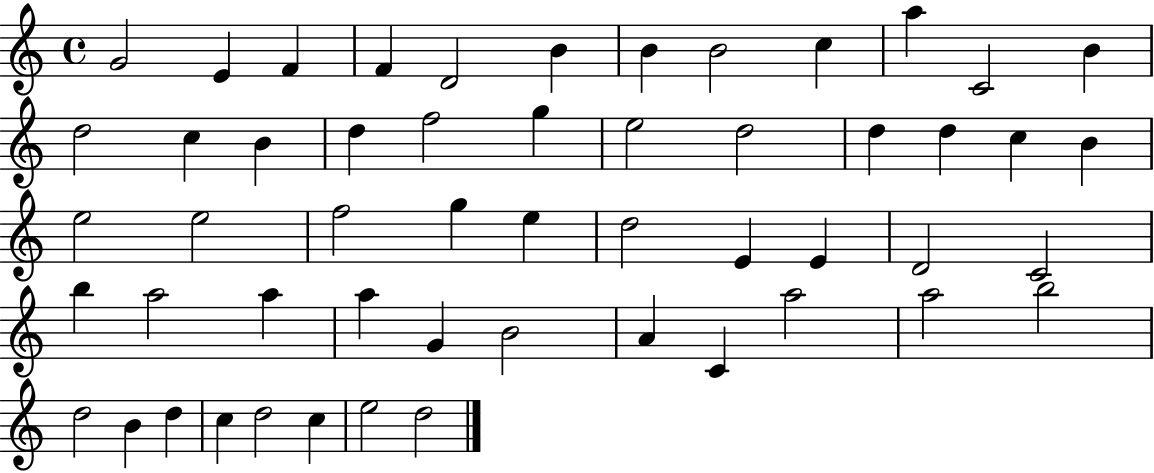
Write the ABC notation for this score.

X:1
T:
M:C
L:1/8
K:C
G4 E2 F2 | F2 D4 B2 | B2 B4 c2 | a2 C4 B2 |
d4 c2 B2 | d2 f4 g2 | e4 d4 | d2 d2 c2 B2 |
e4 e4 | f4 g2 e2 | d4 E2 E2 | D4 C4 |
b2 a4 a2 | a2 G2 B4 | A2 C2 a4 | a4 b4 |
d4 B2 d2 | c2 d4 c2 | e4 d4 |]